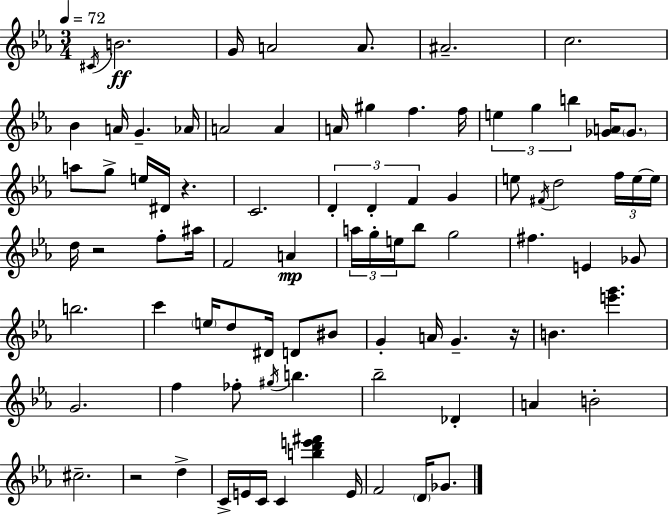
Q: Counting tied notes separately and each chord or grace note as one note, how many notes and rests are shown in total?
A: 86